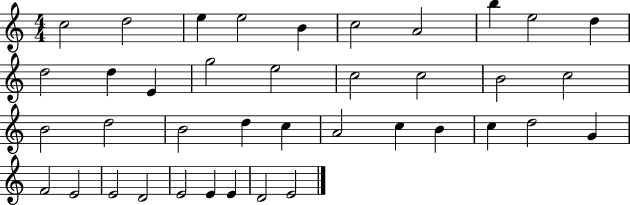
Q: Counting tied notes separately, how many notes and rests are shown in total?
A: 39